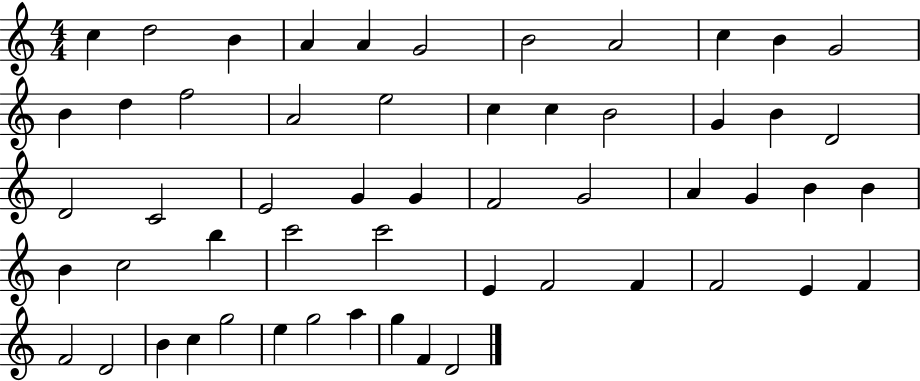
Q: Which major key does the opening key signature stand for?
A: C major